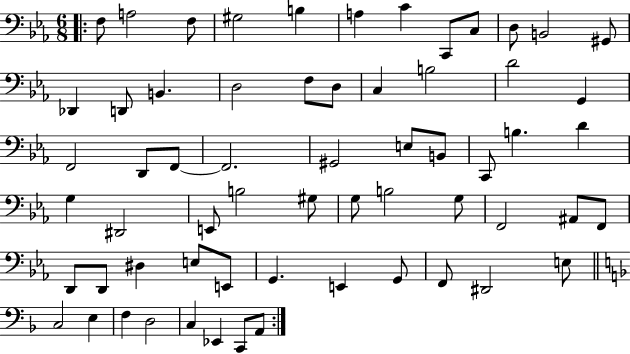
X:1
T:
M:6/8
L:1/8
K:Eb clef=bass
|: F, =A,4 F, | ^G,4 =B,2 | =A,2 C2 C,, C, | D, =B,,4 ^G,, |
_D,,2 =D,, =B,,3 | D,4 F, D, | C,2 =B,4 | D4 G,,2 |
F,,4 D,, F,,- | F,,6 | ^G,,4 =E, =B,, | C,, =B,3 D2 |
G,2 ^D,,4 | =E,, =B,4 ^G, | G, =B,4 G, | F,,4 ^A,, F,, |
D,, D,, ^D,2 =E, =E,, | G,,3 =E,,2 G,, | F,, ^D,,4 =E, ||
K:F clef=bass
C,4 E,2 | F,2 D,4 | C,2 _E,,2 C,, A,, :|